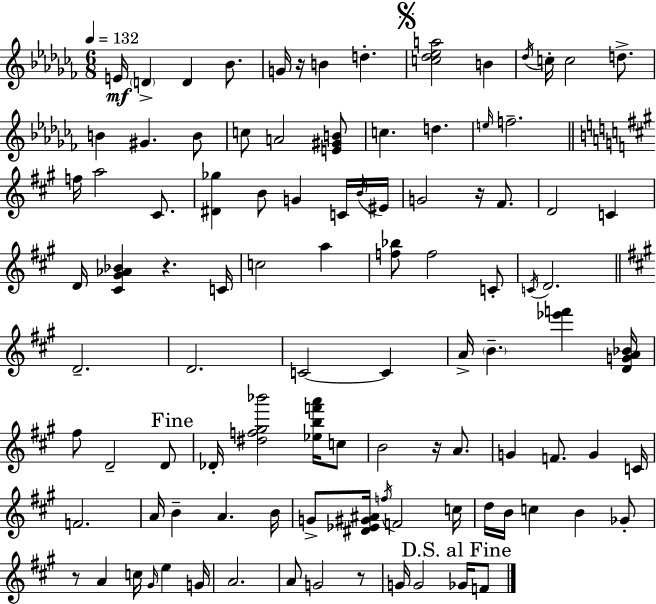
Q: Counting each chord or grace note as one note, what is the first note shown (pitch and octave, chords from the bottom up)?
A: E4